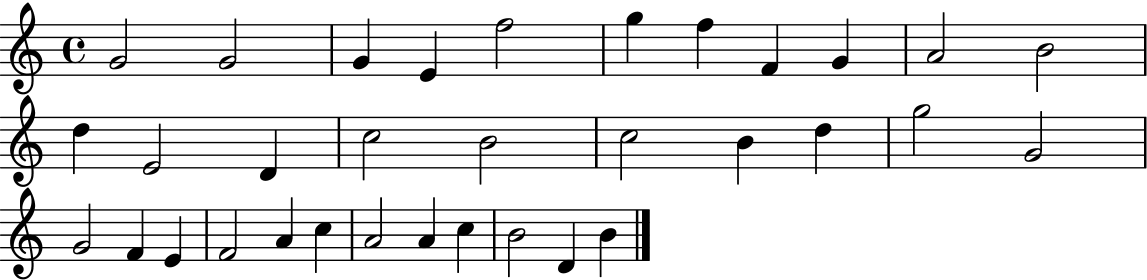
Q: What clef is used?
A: treble